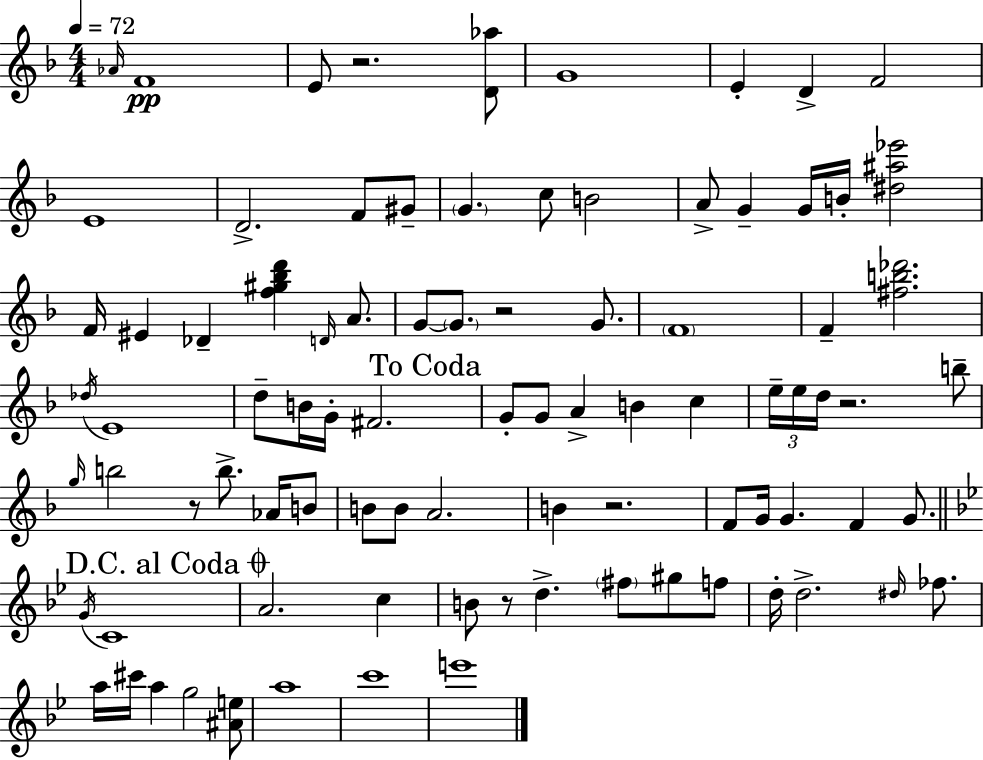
{Ab4/s} F4/w E4/e R/h. [D4,Ab5]/e G4/w E4/q D4/q F4/h E4/w D4/h. F4/e G#4/e G4/q. C5/e B4/h A4/e G4/q G4/s B4/s [D#5,A#5,Eb6]/h F4/s E#4/q Db4/q [F5,G#5,Bb5,D6]/q {D4/s} A4/e. G4/e G4/e. R/h G4/e. F4/w F4/q [F#5,B5,Db6]/h. {Db5/s} E4/w D5/e B4/s G4/s F#4/h. G4/e G4/e A4/q B4/q C5/q 3(E5/s E5/s D5/s) R/h. B5/e {G5/s} B5/h R/e B5/e. Ab4/s B4/e B4/e B4/e A4/h. B4/q R/h. F4/e G4/s G4/q. F4/q G4/e. {G4/s} C4/w A4/h. C5/q B4/e R/e D5/q. F#5/e G#5/e F5/e D5/s D5/h. {D#5/s} Fb5/e. A5/s C#6/s A5/q G5/h [A#4,E5]/e A5/w C6/w E6/w